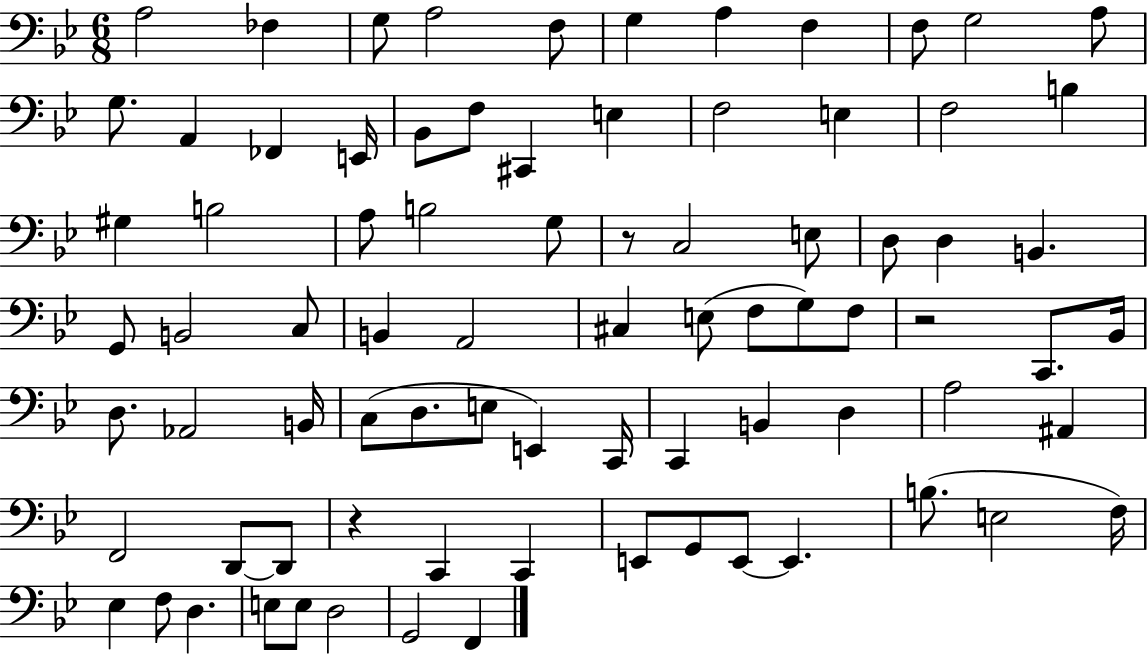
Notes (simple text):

A3/h Fb3/q G3/e A3/h F3/e G3/q A3/q F3/q F3/e G3/h A3/e G3/e. A2/q Fb2/q E2/s Bb2/e F3/e C#2/q E3/q F3/h E3/q F3/h B3/q G#3/q B3/h A3/e B3/h G3/e R/e C3/h E3/e D3/e D3/q B2/q. G2/e B2/h C3/e B2/q A2/h C#3/q E3/e F3/e G3/e F3/e R/h C2/e. Bb2/s D3/e. Ab2/h B2/s C3/e D3/e. E3/e E2/q C2/s C2/q B2/q D3/q A3/h A#2/q F2/h D2/e D2/e R/q C2/q C2/q E2/e G2/e E2/e E2/q. B3/e. E3/h F3/s Eb3/q F3/e D3/q. E3/e E3/e D3/h G2/h F2/q